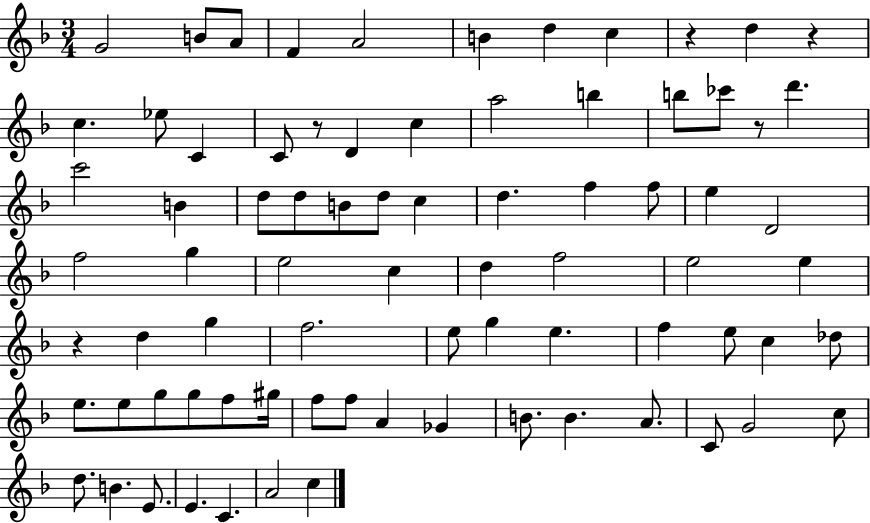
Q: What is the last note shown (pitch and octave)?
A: C5